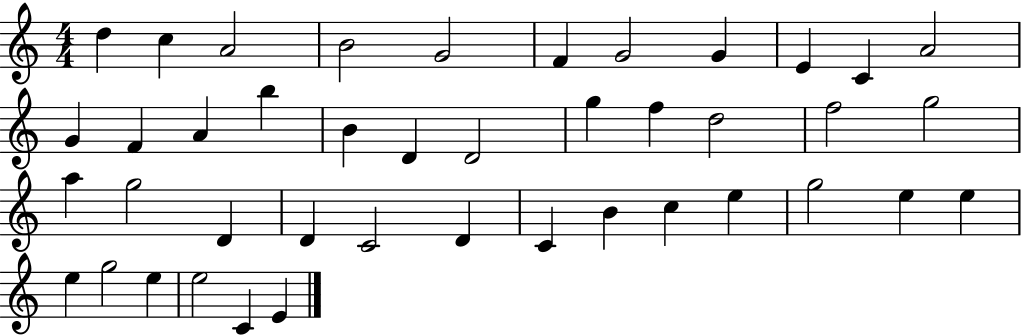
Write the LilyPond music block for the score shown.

{
  \clef treble
  \numericTimeSignature
  \time 4/4
  \key c \major
  d''4 c''4 a'2 | b'2 g'2 | f'4 g'2 g'4 | e'4 c'4 a'2 | \break g'4 f'4 a'4 b''4 | b'4 d'4 d'2 | g''4 f''4 d''2 | f''2 g''2 | \break a''4 g''2 d'4 | d'4 c'2 d'4 | c'4 b'4 c''4 e''4 | g''2 e''4 e''4 | \break e''4 g''2 e''4 | e''2 c'4 e'4 | \bar "|."
}